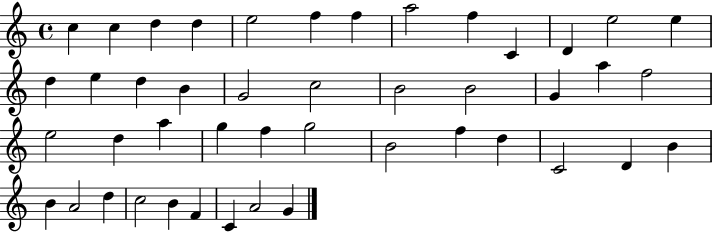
C5/q C5/q D5/q D5/q E5/h F5/q F5/q A5/h F5/q C4/q D4/q E5/h E5/q D5/q E5/q D5/q B4/q G4/h C5/h B4/h B4/h G4/q A5/q F5/h E5/h D5/q A5/q G5/q F5/q G5/h B4/h F5/q D5/q C4/h D4/q B4/q B4/q A4/h D5/q C5/h B4/q F4/q C4/q A4/h G4/q